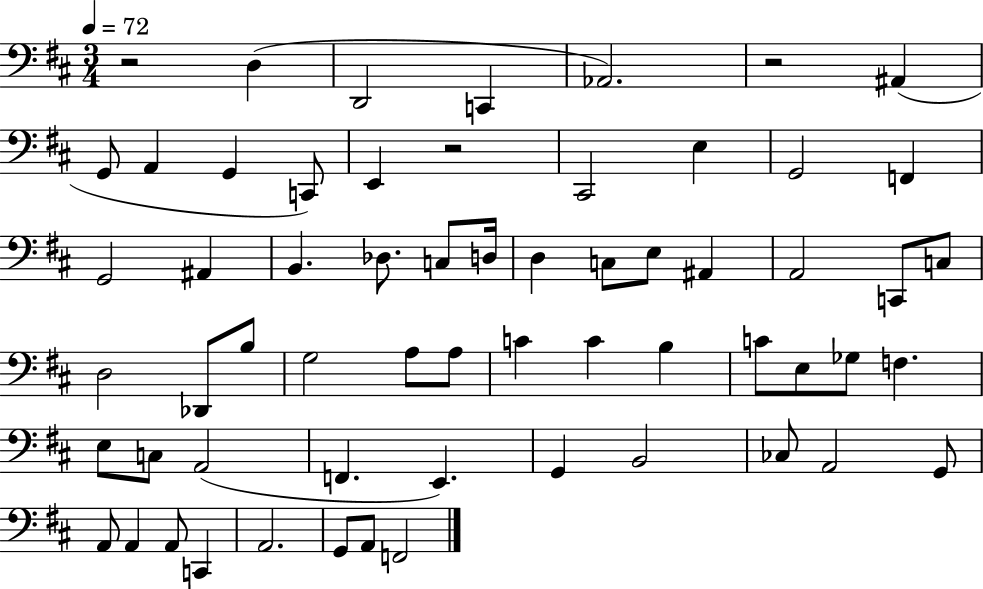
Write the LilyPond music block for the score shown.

{
  \clef bass
  \numericTimeSignature
  \time 3/4
  \key d \major
  \tempo 4 = 72
  r2 d4( | d,2 c,4 | aes,2.) | r2 ais,4( | \break g,8 a,4 g,4 c,8) | e,4 r2 | cis,2 e4 | g,2 f,4 | \break g,2 ais,4 | b,4. des8. c8 d16 | d4 c8 e8 ais,4 | a,2 c,8 c8 | \break d2 des,8 b8 | g2 a8 a8 | c'4 c'4 b4 | c'8 e8 ges8 f4. | \break e8 c8 a,2( | f,4. e,4.) | g,4 b,2 | ces8 a,2 g,8 | \break a,8 a,4 a,8 c,4 | a,2. | g,8 a,8 f,2 | \bar "|."
}